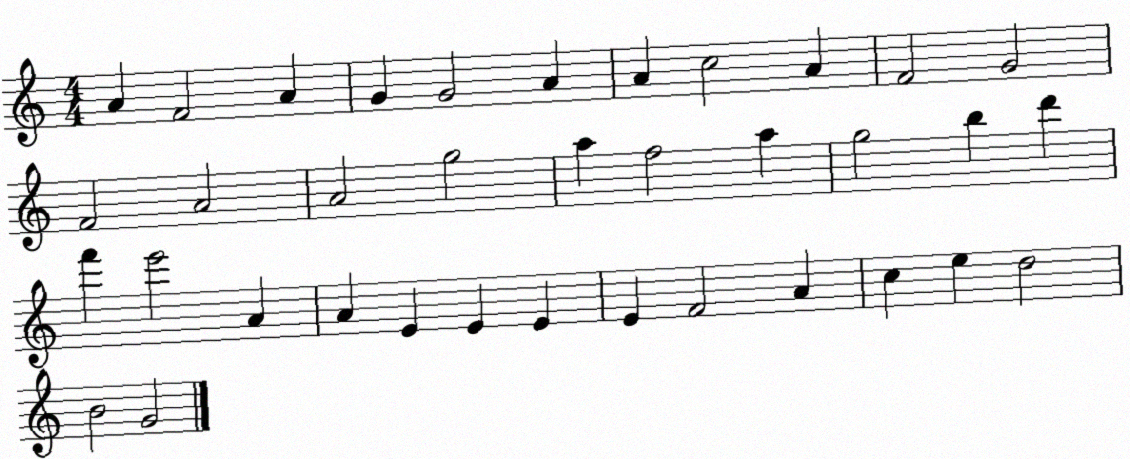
X:1
T:
M:4/4
L:1/8
K:C
A2 F4 A2 | G2 G4 A2 | A2 c4 A2 | F4 G4 |
F4 A4 | A4 g4 | a2 f4 a2 | g4 b2 d'2 |
f'2 e'4 A2 | A2 E2 E2 E2 | E2 F4 A2 | c2 e2 d4 |
B4 G4 |]